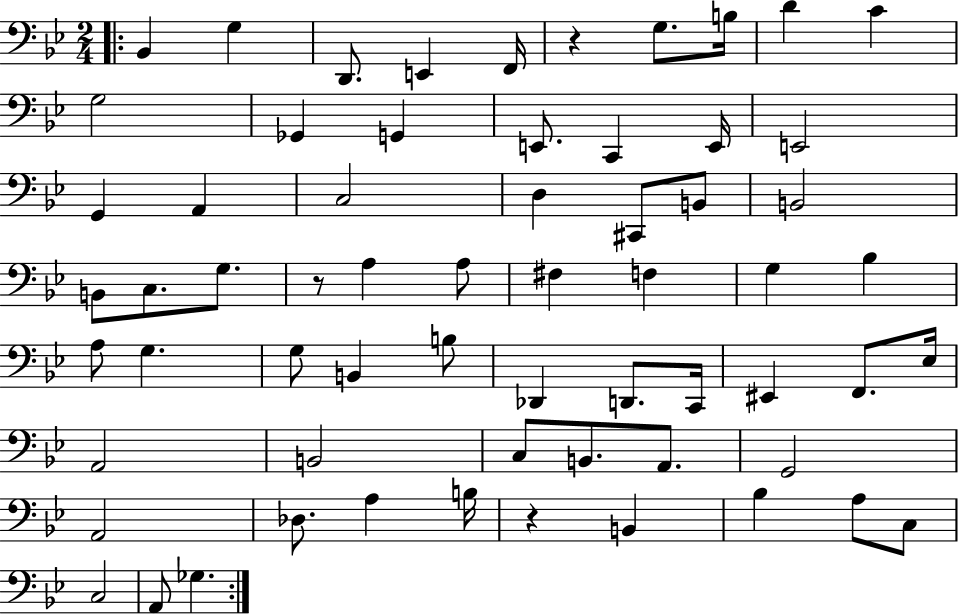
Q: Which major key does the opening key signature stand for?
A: Bb major